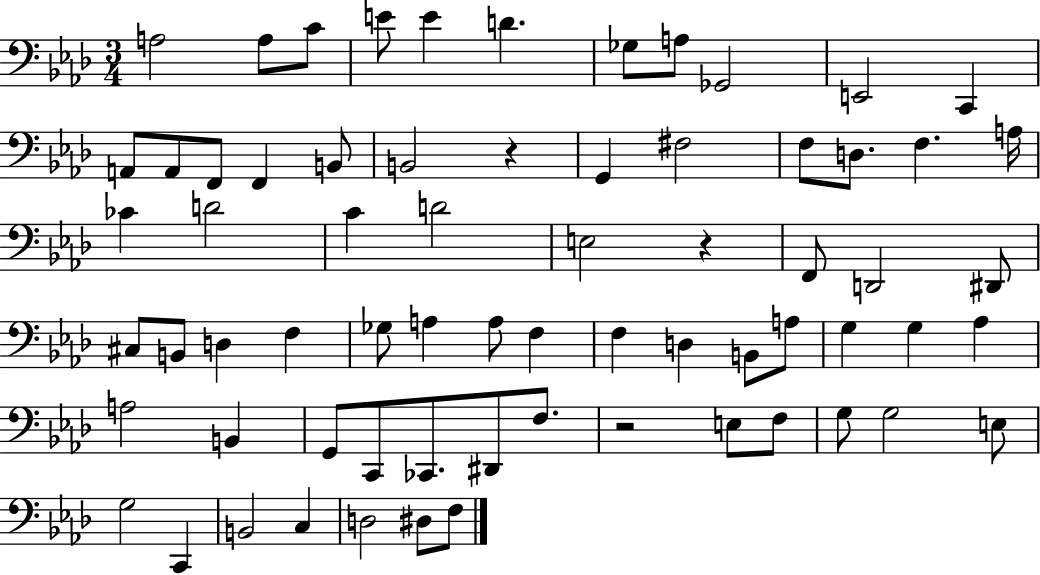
{
  \clef bass
  \numericTimeSignature
  \time 3/4
  \key aes \major
  a2 a8 c'8 | e'8 e'4 d'4. | ges8 a8 ges,2 | e,2 c,4 | \break a,8 a,8 f,8 f,4 b,8 | b,2 r4 | g,4 fis2 | f8 d8. f4. a16 | \break ces'4 d'2 | c'4 d'2 | e2 r4 | f,8 d,2 dis,8 | \break cis8 b,8 d4 f4 | ges8 a4 a8 f4 | f4 d4 b,8 a8 | g4 g4 aes4 | \break a2 b,4 | g,8 c,8 ces,8. dis,8 f8. | r2 e8 f8 | g8 g2 e8 | \break g2 c,4 | b,2 c4 | d2 dis8 f8 | \bar "|."
}